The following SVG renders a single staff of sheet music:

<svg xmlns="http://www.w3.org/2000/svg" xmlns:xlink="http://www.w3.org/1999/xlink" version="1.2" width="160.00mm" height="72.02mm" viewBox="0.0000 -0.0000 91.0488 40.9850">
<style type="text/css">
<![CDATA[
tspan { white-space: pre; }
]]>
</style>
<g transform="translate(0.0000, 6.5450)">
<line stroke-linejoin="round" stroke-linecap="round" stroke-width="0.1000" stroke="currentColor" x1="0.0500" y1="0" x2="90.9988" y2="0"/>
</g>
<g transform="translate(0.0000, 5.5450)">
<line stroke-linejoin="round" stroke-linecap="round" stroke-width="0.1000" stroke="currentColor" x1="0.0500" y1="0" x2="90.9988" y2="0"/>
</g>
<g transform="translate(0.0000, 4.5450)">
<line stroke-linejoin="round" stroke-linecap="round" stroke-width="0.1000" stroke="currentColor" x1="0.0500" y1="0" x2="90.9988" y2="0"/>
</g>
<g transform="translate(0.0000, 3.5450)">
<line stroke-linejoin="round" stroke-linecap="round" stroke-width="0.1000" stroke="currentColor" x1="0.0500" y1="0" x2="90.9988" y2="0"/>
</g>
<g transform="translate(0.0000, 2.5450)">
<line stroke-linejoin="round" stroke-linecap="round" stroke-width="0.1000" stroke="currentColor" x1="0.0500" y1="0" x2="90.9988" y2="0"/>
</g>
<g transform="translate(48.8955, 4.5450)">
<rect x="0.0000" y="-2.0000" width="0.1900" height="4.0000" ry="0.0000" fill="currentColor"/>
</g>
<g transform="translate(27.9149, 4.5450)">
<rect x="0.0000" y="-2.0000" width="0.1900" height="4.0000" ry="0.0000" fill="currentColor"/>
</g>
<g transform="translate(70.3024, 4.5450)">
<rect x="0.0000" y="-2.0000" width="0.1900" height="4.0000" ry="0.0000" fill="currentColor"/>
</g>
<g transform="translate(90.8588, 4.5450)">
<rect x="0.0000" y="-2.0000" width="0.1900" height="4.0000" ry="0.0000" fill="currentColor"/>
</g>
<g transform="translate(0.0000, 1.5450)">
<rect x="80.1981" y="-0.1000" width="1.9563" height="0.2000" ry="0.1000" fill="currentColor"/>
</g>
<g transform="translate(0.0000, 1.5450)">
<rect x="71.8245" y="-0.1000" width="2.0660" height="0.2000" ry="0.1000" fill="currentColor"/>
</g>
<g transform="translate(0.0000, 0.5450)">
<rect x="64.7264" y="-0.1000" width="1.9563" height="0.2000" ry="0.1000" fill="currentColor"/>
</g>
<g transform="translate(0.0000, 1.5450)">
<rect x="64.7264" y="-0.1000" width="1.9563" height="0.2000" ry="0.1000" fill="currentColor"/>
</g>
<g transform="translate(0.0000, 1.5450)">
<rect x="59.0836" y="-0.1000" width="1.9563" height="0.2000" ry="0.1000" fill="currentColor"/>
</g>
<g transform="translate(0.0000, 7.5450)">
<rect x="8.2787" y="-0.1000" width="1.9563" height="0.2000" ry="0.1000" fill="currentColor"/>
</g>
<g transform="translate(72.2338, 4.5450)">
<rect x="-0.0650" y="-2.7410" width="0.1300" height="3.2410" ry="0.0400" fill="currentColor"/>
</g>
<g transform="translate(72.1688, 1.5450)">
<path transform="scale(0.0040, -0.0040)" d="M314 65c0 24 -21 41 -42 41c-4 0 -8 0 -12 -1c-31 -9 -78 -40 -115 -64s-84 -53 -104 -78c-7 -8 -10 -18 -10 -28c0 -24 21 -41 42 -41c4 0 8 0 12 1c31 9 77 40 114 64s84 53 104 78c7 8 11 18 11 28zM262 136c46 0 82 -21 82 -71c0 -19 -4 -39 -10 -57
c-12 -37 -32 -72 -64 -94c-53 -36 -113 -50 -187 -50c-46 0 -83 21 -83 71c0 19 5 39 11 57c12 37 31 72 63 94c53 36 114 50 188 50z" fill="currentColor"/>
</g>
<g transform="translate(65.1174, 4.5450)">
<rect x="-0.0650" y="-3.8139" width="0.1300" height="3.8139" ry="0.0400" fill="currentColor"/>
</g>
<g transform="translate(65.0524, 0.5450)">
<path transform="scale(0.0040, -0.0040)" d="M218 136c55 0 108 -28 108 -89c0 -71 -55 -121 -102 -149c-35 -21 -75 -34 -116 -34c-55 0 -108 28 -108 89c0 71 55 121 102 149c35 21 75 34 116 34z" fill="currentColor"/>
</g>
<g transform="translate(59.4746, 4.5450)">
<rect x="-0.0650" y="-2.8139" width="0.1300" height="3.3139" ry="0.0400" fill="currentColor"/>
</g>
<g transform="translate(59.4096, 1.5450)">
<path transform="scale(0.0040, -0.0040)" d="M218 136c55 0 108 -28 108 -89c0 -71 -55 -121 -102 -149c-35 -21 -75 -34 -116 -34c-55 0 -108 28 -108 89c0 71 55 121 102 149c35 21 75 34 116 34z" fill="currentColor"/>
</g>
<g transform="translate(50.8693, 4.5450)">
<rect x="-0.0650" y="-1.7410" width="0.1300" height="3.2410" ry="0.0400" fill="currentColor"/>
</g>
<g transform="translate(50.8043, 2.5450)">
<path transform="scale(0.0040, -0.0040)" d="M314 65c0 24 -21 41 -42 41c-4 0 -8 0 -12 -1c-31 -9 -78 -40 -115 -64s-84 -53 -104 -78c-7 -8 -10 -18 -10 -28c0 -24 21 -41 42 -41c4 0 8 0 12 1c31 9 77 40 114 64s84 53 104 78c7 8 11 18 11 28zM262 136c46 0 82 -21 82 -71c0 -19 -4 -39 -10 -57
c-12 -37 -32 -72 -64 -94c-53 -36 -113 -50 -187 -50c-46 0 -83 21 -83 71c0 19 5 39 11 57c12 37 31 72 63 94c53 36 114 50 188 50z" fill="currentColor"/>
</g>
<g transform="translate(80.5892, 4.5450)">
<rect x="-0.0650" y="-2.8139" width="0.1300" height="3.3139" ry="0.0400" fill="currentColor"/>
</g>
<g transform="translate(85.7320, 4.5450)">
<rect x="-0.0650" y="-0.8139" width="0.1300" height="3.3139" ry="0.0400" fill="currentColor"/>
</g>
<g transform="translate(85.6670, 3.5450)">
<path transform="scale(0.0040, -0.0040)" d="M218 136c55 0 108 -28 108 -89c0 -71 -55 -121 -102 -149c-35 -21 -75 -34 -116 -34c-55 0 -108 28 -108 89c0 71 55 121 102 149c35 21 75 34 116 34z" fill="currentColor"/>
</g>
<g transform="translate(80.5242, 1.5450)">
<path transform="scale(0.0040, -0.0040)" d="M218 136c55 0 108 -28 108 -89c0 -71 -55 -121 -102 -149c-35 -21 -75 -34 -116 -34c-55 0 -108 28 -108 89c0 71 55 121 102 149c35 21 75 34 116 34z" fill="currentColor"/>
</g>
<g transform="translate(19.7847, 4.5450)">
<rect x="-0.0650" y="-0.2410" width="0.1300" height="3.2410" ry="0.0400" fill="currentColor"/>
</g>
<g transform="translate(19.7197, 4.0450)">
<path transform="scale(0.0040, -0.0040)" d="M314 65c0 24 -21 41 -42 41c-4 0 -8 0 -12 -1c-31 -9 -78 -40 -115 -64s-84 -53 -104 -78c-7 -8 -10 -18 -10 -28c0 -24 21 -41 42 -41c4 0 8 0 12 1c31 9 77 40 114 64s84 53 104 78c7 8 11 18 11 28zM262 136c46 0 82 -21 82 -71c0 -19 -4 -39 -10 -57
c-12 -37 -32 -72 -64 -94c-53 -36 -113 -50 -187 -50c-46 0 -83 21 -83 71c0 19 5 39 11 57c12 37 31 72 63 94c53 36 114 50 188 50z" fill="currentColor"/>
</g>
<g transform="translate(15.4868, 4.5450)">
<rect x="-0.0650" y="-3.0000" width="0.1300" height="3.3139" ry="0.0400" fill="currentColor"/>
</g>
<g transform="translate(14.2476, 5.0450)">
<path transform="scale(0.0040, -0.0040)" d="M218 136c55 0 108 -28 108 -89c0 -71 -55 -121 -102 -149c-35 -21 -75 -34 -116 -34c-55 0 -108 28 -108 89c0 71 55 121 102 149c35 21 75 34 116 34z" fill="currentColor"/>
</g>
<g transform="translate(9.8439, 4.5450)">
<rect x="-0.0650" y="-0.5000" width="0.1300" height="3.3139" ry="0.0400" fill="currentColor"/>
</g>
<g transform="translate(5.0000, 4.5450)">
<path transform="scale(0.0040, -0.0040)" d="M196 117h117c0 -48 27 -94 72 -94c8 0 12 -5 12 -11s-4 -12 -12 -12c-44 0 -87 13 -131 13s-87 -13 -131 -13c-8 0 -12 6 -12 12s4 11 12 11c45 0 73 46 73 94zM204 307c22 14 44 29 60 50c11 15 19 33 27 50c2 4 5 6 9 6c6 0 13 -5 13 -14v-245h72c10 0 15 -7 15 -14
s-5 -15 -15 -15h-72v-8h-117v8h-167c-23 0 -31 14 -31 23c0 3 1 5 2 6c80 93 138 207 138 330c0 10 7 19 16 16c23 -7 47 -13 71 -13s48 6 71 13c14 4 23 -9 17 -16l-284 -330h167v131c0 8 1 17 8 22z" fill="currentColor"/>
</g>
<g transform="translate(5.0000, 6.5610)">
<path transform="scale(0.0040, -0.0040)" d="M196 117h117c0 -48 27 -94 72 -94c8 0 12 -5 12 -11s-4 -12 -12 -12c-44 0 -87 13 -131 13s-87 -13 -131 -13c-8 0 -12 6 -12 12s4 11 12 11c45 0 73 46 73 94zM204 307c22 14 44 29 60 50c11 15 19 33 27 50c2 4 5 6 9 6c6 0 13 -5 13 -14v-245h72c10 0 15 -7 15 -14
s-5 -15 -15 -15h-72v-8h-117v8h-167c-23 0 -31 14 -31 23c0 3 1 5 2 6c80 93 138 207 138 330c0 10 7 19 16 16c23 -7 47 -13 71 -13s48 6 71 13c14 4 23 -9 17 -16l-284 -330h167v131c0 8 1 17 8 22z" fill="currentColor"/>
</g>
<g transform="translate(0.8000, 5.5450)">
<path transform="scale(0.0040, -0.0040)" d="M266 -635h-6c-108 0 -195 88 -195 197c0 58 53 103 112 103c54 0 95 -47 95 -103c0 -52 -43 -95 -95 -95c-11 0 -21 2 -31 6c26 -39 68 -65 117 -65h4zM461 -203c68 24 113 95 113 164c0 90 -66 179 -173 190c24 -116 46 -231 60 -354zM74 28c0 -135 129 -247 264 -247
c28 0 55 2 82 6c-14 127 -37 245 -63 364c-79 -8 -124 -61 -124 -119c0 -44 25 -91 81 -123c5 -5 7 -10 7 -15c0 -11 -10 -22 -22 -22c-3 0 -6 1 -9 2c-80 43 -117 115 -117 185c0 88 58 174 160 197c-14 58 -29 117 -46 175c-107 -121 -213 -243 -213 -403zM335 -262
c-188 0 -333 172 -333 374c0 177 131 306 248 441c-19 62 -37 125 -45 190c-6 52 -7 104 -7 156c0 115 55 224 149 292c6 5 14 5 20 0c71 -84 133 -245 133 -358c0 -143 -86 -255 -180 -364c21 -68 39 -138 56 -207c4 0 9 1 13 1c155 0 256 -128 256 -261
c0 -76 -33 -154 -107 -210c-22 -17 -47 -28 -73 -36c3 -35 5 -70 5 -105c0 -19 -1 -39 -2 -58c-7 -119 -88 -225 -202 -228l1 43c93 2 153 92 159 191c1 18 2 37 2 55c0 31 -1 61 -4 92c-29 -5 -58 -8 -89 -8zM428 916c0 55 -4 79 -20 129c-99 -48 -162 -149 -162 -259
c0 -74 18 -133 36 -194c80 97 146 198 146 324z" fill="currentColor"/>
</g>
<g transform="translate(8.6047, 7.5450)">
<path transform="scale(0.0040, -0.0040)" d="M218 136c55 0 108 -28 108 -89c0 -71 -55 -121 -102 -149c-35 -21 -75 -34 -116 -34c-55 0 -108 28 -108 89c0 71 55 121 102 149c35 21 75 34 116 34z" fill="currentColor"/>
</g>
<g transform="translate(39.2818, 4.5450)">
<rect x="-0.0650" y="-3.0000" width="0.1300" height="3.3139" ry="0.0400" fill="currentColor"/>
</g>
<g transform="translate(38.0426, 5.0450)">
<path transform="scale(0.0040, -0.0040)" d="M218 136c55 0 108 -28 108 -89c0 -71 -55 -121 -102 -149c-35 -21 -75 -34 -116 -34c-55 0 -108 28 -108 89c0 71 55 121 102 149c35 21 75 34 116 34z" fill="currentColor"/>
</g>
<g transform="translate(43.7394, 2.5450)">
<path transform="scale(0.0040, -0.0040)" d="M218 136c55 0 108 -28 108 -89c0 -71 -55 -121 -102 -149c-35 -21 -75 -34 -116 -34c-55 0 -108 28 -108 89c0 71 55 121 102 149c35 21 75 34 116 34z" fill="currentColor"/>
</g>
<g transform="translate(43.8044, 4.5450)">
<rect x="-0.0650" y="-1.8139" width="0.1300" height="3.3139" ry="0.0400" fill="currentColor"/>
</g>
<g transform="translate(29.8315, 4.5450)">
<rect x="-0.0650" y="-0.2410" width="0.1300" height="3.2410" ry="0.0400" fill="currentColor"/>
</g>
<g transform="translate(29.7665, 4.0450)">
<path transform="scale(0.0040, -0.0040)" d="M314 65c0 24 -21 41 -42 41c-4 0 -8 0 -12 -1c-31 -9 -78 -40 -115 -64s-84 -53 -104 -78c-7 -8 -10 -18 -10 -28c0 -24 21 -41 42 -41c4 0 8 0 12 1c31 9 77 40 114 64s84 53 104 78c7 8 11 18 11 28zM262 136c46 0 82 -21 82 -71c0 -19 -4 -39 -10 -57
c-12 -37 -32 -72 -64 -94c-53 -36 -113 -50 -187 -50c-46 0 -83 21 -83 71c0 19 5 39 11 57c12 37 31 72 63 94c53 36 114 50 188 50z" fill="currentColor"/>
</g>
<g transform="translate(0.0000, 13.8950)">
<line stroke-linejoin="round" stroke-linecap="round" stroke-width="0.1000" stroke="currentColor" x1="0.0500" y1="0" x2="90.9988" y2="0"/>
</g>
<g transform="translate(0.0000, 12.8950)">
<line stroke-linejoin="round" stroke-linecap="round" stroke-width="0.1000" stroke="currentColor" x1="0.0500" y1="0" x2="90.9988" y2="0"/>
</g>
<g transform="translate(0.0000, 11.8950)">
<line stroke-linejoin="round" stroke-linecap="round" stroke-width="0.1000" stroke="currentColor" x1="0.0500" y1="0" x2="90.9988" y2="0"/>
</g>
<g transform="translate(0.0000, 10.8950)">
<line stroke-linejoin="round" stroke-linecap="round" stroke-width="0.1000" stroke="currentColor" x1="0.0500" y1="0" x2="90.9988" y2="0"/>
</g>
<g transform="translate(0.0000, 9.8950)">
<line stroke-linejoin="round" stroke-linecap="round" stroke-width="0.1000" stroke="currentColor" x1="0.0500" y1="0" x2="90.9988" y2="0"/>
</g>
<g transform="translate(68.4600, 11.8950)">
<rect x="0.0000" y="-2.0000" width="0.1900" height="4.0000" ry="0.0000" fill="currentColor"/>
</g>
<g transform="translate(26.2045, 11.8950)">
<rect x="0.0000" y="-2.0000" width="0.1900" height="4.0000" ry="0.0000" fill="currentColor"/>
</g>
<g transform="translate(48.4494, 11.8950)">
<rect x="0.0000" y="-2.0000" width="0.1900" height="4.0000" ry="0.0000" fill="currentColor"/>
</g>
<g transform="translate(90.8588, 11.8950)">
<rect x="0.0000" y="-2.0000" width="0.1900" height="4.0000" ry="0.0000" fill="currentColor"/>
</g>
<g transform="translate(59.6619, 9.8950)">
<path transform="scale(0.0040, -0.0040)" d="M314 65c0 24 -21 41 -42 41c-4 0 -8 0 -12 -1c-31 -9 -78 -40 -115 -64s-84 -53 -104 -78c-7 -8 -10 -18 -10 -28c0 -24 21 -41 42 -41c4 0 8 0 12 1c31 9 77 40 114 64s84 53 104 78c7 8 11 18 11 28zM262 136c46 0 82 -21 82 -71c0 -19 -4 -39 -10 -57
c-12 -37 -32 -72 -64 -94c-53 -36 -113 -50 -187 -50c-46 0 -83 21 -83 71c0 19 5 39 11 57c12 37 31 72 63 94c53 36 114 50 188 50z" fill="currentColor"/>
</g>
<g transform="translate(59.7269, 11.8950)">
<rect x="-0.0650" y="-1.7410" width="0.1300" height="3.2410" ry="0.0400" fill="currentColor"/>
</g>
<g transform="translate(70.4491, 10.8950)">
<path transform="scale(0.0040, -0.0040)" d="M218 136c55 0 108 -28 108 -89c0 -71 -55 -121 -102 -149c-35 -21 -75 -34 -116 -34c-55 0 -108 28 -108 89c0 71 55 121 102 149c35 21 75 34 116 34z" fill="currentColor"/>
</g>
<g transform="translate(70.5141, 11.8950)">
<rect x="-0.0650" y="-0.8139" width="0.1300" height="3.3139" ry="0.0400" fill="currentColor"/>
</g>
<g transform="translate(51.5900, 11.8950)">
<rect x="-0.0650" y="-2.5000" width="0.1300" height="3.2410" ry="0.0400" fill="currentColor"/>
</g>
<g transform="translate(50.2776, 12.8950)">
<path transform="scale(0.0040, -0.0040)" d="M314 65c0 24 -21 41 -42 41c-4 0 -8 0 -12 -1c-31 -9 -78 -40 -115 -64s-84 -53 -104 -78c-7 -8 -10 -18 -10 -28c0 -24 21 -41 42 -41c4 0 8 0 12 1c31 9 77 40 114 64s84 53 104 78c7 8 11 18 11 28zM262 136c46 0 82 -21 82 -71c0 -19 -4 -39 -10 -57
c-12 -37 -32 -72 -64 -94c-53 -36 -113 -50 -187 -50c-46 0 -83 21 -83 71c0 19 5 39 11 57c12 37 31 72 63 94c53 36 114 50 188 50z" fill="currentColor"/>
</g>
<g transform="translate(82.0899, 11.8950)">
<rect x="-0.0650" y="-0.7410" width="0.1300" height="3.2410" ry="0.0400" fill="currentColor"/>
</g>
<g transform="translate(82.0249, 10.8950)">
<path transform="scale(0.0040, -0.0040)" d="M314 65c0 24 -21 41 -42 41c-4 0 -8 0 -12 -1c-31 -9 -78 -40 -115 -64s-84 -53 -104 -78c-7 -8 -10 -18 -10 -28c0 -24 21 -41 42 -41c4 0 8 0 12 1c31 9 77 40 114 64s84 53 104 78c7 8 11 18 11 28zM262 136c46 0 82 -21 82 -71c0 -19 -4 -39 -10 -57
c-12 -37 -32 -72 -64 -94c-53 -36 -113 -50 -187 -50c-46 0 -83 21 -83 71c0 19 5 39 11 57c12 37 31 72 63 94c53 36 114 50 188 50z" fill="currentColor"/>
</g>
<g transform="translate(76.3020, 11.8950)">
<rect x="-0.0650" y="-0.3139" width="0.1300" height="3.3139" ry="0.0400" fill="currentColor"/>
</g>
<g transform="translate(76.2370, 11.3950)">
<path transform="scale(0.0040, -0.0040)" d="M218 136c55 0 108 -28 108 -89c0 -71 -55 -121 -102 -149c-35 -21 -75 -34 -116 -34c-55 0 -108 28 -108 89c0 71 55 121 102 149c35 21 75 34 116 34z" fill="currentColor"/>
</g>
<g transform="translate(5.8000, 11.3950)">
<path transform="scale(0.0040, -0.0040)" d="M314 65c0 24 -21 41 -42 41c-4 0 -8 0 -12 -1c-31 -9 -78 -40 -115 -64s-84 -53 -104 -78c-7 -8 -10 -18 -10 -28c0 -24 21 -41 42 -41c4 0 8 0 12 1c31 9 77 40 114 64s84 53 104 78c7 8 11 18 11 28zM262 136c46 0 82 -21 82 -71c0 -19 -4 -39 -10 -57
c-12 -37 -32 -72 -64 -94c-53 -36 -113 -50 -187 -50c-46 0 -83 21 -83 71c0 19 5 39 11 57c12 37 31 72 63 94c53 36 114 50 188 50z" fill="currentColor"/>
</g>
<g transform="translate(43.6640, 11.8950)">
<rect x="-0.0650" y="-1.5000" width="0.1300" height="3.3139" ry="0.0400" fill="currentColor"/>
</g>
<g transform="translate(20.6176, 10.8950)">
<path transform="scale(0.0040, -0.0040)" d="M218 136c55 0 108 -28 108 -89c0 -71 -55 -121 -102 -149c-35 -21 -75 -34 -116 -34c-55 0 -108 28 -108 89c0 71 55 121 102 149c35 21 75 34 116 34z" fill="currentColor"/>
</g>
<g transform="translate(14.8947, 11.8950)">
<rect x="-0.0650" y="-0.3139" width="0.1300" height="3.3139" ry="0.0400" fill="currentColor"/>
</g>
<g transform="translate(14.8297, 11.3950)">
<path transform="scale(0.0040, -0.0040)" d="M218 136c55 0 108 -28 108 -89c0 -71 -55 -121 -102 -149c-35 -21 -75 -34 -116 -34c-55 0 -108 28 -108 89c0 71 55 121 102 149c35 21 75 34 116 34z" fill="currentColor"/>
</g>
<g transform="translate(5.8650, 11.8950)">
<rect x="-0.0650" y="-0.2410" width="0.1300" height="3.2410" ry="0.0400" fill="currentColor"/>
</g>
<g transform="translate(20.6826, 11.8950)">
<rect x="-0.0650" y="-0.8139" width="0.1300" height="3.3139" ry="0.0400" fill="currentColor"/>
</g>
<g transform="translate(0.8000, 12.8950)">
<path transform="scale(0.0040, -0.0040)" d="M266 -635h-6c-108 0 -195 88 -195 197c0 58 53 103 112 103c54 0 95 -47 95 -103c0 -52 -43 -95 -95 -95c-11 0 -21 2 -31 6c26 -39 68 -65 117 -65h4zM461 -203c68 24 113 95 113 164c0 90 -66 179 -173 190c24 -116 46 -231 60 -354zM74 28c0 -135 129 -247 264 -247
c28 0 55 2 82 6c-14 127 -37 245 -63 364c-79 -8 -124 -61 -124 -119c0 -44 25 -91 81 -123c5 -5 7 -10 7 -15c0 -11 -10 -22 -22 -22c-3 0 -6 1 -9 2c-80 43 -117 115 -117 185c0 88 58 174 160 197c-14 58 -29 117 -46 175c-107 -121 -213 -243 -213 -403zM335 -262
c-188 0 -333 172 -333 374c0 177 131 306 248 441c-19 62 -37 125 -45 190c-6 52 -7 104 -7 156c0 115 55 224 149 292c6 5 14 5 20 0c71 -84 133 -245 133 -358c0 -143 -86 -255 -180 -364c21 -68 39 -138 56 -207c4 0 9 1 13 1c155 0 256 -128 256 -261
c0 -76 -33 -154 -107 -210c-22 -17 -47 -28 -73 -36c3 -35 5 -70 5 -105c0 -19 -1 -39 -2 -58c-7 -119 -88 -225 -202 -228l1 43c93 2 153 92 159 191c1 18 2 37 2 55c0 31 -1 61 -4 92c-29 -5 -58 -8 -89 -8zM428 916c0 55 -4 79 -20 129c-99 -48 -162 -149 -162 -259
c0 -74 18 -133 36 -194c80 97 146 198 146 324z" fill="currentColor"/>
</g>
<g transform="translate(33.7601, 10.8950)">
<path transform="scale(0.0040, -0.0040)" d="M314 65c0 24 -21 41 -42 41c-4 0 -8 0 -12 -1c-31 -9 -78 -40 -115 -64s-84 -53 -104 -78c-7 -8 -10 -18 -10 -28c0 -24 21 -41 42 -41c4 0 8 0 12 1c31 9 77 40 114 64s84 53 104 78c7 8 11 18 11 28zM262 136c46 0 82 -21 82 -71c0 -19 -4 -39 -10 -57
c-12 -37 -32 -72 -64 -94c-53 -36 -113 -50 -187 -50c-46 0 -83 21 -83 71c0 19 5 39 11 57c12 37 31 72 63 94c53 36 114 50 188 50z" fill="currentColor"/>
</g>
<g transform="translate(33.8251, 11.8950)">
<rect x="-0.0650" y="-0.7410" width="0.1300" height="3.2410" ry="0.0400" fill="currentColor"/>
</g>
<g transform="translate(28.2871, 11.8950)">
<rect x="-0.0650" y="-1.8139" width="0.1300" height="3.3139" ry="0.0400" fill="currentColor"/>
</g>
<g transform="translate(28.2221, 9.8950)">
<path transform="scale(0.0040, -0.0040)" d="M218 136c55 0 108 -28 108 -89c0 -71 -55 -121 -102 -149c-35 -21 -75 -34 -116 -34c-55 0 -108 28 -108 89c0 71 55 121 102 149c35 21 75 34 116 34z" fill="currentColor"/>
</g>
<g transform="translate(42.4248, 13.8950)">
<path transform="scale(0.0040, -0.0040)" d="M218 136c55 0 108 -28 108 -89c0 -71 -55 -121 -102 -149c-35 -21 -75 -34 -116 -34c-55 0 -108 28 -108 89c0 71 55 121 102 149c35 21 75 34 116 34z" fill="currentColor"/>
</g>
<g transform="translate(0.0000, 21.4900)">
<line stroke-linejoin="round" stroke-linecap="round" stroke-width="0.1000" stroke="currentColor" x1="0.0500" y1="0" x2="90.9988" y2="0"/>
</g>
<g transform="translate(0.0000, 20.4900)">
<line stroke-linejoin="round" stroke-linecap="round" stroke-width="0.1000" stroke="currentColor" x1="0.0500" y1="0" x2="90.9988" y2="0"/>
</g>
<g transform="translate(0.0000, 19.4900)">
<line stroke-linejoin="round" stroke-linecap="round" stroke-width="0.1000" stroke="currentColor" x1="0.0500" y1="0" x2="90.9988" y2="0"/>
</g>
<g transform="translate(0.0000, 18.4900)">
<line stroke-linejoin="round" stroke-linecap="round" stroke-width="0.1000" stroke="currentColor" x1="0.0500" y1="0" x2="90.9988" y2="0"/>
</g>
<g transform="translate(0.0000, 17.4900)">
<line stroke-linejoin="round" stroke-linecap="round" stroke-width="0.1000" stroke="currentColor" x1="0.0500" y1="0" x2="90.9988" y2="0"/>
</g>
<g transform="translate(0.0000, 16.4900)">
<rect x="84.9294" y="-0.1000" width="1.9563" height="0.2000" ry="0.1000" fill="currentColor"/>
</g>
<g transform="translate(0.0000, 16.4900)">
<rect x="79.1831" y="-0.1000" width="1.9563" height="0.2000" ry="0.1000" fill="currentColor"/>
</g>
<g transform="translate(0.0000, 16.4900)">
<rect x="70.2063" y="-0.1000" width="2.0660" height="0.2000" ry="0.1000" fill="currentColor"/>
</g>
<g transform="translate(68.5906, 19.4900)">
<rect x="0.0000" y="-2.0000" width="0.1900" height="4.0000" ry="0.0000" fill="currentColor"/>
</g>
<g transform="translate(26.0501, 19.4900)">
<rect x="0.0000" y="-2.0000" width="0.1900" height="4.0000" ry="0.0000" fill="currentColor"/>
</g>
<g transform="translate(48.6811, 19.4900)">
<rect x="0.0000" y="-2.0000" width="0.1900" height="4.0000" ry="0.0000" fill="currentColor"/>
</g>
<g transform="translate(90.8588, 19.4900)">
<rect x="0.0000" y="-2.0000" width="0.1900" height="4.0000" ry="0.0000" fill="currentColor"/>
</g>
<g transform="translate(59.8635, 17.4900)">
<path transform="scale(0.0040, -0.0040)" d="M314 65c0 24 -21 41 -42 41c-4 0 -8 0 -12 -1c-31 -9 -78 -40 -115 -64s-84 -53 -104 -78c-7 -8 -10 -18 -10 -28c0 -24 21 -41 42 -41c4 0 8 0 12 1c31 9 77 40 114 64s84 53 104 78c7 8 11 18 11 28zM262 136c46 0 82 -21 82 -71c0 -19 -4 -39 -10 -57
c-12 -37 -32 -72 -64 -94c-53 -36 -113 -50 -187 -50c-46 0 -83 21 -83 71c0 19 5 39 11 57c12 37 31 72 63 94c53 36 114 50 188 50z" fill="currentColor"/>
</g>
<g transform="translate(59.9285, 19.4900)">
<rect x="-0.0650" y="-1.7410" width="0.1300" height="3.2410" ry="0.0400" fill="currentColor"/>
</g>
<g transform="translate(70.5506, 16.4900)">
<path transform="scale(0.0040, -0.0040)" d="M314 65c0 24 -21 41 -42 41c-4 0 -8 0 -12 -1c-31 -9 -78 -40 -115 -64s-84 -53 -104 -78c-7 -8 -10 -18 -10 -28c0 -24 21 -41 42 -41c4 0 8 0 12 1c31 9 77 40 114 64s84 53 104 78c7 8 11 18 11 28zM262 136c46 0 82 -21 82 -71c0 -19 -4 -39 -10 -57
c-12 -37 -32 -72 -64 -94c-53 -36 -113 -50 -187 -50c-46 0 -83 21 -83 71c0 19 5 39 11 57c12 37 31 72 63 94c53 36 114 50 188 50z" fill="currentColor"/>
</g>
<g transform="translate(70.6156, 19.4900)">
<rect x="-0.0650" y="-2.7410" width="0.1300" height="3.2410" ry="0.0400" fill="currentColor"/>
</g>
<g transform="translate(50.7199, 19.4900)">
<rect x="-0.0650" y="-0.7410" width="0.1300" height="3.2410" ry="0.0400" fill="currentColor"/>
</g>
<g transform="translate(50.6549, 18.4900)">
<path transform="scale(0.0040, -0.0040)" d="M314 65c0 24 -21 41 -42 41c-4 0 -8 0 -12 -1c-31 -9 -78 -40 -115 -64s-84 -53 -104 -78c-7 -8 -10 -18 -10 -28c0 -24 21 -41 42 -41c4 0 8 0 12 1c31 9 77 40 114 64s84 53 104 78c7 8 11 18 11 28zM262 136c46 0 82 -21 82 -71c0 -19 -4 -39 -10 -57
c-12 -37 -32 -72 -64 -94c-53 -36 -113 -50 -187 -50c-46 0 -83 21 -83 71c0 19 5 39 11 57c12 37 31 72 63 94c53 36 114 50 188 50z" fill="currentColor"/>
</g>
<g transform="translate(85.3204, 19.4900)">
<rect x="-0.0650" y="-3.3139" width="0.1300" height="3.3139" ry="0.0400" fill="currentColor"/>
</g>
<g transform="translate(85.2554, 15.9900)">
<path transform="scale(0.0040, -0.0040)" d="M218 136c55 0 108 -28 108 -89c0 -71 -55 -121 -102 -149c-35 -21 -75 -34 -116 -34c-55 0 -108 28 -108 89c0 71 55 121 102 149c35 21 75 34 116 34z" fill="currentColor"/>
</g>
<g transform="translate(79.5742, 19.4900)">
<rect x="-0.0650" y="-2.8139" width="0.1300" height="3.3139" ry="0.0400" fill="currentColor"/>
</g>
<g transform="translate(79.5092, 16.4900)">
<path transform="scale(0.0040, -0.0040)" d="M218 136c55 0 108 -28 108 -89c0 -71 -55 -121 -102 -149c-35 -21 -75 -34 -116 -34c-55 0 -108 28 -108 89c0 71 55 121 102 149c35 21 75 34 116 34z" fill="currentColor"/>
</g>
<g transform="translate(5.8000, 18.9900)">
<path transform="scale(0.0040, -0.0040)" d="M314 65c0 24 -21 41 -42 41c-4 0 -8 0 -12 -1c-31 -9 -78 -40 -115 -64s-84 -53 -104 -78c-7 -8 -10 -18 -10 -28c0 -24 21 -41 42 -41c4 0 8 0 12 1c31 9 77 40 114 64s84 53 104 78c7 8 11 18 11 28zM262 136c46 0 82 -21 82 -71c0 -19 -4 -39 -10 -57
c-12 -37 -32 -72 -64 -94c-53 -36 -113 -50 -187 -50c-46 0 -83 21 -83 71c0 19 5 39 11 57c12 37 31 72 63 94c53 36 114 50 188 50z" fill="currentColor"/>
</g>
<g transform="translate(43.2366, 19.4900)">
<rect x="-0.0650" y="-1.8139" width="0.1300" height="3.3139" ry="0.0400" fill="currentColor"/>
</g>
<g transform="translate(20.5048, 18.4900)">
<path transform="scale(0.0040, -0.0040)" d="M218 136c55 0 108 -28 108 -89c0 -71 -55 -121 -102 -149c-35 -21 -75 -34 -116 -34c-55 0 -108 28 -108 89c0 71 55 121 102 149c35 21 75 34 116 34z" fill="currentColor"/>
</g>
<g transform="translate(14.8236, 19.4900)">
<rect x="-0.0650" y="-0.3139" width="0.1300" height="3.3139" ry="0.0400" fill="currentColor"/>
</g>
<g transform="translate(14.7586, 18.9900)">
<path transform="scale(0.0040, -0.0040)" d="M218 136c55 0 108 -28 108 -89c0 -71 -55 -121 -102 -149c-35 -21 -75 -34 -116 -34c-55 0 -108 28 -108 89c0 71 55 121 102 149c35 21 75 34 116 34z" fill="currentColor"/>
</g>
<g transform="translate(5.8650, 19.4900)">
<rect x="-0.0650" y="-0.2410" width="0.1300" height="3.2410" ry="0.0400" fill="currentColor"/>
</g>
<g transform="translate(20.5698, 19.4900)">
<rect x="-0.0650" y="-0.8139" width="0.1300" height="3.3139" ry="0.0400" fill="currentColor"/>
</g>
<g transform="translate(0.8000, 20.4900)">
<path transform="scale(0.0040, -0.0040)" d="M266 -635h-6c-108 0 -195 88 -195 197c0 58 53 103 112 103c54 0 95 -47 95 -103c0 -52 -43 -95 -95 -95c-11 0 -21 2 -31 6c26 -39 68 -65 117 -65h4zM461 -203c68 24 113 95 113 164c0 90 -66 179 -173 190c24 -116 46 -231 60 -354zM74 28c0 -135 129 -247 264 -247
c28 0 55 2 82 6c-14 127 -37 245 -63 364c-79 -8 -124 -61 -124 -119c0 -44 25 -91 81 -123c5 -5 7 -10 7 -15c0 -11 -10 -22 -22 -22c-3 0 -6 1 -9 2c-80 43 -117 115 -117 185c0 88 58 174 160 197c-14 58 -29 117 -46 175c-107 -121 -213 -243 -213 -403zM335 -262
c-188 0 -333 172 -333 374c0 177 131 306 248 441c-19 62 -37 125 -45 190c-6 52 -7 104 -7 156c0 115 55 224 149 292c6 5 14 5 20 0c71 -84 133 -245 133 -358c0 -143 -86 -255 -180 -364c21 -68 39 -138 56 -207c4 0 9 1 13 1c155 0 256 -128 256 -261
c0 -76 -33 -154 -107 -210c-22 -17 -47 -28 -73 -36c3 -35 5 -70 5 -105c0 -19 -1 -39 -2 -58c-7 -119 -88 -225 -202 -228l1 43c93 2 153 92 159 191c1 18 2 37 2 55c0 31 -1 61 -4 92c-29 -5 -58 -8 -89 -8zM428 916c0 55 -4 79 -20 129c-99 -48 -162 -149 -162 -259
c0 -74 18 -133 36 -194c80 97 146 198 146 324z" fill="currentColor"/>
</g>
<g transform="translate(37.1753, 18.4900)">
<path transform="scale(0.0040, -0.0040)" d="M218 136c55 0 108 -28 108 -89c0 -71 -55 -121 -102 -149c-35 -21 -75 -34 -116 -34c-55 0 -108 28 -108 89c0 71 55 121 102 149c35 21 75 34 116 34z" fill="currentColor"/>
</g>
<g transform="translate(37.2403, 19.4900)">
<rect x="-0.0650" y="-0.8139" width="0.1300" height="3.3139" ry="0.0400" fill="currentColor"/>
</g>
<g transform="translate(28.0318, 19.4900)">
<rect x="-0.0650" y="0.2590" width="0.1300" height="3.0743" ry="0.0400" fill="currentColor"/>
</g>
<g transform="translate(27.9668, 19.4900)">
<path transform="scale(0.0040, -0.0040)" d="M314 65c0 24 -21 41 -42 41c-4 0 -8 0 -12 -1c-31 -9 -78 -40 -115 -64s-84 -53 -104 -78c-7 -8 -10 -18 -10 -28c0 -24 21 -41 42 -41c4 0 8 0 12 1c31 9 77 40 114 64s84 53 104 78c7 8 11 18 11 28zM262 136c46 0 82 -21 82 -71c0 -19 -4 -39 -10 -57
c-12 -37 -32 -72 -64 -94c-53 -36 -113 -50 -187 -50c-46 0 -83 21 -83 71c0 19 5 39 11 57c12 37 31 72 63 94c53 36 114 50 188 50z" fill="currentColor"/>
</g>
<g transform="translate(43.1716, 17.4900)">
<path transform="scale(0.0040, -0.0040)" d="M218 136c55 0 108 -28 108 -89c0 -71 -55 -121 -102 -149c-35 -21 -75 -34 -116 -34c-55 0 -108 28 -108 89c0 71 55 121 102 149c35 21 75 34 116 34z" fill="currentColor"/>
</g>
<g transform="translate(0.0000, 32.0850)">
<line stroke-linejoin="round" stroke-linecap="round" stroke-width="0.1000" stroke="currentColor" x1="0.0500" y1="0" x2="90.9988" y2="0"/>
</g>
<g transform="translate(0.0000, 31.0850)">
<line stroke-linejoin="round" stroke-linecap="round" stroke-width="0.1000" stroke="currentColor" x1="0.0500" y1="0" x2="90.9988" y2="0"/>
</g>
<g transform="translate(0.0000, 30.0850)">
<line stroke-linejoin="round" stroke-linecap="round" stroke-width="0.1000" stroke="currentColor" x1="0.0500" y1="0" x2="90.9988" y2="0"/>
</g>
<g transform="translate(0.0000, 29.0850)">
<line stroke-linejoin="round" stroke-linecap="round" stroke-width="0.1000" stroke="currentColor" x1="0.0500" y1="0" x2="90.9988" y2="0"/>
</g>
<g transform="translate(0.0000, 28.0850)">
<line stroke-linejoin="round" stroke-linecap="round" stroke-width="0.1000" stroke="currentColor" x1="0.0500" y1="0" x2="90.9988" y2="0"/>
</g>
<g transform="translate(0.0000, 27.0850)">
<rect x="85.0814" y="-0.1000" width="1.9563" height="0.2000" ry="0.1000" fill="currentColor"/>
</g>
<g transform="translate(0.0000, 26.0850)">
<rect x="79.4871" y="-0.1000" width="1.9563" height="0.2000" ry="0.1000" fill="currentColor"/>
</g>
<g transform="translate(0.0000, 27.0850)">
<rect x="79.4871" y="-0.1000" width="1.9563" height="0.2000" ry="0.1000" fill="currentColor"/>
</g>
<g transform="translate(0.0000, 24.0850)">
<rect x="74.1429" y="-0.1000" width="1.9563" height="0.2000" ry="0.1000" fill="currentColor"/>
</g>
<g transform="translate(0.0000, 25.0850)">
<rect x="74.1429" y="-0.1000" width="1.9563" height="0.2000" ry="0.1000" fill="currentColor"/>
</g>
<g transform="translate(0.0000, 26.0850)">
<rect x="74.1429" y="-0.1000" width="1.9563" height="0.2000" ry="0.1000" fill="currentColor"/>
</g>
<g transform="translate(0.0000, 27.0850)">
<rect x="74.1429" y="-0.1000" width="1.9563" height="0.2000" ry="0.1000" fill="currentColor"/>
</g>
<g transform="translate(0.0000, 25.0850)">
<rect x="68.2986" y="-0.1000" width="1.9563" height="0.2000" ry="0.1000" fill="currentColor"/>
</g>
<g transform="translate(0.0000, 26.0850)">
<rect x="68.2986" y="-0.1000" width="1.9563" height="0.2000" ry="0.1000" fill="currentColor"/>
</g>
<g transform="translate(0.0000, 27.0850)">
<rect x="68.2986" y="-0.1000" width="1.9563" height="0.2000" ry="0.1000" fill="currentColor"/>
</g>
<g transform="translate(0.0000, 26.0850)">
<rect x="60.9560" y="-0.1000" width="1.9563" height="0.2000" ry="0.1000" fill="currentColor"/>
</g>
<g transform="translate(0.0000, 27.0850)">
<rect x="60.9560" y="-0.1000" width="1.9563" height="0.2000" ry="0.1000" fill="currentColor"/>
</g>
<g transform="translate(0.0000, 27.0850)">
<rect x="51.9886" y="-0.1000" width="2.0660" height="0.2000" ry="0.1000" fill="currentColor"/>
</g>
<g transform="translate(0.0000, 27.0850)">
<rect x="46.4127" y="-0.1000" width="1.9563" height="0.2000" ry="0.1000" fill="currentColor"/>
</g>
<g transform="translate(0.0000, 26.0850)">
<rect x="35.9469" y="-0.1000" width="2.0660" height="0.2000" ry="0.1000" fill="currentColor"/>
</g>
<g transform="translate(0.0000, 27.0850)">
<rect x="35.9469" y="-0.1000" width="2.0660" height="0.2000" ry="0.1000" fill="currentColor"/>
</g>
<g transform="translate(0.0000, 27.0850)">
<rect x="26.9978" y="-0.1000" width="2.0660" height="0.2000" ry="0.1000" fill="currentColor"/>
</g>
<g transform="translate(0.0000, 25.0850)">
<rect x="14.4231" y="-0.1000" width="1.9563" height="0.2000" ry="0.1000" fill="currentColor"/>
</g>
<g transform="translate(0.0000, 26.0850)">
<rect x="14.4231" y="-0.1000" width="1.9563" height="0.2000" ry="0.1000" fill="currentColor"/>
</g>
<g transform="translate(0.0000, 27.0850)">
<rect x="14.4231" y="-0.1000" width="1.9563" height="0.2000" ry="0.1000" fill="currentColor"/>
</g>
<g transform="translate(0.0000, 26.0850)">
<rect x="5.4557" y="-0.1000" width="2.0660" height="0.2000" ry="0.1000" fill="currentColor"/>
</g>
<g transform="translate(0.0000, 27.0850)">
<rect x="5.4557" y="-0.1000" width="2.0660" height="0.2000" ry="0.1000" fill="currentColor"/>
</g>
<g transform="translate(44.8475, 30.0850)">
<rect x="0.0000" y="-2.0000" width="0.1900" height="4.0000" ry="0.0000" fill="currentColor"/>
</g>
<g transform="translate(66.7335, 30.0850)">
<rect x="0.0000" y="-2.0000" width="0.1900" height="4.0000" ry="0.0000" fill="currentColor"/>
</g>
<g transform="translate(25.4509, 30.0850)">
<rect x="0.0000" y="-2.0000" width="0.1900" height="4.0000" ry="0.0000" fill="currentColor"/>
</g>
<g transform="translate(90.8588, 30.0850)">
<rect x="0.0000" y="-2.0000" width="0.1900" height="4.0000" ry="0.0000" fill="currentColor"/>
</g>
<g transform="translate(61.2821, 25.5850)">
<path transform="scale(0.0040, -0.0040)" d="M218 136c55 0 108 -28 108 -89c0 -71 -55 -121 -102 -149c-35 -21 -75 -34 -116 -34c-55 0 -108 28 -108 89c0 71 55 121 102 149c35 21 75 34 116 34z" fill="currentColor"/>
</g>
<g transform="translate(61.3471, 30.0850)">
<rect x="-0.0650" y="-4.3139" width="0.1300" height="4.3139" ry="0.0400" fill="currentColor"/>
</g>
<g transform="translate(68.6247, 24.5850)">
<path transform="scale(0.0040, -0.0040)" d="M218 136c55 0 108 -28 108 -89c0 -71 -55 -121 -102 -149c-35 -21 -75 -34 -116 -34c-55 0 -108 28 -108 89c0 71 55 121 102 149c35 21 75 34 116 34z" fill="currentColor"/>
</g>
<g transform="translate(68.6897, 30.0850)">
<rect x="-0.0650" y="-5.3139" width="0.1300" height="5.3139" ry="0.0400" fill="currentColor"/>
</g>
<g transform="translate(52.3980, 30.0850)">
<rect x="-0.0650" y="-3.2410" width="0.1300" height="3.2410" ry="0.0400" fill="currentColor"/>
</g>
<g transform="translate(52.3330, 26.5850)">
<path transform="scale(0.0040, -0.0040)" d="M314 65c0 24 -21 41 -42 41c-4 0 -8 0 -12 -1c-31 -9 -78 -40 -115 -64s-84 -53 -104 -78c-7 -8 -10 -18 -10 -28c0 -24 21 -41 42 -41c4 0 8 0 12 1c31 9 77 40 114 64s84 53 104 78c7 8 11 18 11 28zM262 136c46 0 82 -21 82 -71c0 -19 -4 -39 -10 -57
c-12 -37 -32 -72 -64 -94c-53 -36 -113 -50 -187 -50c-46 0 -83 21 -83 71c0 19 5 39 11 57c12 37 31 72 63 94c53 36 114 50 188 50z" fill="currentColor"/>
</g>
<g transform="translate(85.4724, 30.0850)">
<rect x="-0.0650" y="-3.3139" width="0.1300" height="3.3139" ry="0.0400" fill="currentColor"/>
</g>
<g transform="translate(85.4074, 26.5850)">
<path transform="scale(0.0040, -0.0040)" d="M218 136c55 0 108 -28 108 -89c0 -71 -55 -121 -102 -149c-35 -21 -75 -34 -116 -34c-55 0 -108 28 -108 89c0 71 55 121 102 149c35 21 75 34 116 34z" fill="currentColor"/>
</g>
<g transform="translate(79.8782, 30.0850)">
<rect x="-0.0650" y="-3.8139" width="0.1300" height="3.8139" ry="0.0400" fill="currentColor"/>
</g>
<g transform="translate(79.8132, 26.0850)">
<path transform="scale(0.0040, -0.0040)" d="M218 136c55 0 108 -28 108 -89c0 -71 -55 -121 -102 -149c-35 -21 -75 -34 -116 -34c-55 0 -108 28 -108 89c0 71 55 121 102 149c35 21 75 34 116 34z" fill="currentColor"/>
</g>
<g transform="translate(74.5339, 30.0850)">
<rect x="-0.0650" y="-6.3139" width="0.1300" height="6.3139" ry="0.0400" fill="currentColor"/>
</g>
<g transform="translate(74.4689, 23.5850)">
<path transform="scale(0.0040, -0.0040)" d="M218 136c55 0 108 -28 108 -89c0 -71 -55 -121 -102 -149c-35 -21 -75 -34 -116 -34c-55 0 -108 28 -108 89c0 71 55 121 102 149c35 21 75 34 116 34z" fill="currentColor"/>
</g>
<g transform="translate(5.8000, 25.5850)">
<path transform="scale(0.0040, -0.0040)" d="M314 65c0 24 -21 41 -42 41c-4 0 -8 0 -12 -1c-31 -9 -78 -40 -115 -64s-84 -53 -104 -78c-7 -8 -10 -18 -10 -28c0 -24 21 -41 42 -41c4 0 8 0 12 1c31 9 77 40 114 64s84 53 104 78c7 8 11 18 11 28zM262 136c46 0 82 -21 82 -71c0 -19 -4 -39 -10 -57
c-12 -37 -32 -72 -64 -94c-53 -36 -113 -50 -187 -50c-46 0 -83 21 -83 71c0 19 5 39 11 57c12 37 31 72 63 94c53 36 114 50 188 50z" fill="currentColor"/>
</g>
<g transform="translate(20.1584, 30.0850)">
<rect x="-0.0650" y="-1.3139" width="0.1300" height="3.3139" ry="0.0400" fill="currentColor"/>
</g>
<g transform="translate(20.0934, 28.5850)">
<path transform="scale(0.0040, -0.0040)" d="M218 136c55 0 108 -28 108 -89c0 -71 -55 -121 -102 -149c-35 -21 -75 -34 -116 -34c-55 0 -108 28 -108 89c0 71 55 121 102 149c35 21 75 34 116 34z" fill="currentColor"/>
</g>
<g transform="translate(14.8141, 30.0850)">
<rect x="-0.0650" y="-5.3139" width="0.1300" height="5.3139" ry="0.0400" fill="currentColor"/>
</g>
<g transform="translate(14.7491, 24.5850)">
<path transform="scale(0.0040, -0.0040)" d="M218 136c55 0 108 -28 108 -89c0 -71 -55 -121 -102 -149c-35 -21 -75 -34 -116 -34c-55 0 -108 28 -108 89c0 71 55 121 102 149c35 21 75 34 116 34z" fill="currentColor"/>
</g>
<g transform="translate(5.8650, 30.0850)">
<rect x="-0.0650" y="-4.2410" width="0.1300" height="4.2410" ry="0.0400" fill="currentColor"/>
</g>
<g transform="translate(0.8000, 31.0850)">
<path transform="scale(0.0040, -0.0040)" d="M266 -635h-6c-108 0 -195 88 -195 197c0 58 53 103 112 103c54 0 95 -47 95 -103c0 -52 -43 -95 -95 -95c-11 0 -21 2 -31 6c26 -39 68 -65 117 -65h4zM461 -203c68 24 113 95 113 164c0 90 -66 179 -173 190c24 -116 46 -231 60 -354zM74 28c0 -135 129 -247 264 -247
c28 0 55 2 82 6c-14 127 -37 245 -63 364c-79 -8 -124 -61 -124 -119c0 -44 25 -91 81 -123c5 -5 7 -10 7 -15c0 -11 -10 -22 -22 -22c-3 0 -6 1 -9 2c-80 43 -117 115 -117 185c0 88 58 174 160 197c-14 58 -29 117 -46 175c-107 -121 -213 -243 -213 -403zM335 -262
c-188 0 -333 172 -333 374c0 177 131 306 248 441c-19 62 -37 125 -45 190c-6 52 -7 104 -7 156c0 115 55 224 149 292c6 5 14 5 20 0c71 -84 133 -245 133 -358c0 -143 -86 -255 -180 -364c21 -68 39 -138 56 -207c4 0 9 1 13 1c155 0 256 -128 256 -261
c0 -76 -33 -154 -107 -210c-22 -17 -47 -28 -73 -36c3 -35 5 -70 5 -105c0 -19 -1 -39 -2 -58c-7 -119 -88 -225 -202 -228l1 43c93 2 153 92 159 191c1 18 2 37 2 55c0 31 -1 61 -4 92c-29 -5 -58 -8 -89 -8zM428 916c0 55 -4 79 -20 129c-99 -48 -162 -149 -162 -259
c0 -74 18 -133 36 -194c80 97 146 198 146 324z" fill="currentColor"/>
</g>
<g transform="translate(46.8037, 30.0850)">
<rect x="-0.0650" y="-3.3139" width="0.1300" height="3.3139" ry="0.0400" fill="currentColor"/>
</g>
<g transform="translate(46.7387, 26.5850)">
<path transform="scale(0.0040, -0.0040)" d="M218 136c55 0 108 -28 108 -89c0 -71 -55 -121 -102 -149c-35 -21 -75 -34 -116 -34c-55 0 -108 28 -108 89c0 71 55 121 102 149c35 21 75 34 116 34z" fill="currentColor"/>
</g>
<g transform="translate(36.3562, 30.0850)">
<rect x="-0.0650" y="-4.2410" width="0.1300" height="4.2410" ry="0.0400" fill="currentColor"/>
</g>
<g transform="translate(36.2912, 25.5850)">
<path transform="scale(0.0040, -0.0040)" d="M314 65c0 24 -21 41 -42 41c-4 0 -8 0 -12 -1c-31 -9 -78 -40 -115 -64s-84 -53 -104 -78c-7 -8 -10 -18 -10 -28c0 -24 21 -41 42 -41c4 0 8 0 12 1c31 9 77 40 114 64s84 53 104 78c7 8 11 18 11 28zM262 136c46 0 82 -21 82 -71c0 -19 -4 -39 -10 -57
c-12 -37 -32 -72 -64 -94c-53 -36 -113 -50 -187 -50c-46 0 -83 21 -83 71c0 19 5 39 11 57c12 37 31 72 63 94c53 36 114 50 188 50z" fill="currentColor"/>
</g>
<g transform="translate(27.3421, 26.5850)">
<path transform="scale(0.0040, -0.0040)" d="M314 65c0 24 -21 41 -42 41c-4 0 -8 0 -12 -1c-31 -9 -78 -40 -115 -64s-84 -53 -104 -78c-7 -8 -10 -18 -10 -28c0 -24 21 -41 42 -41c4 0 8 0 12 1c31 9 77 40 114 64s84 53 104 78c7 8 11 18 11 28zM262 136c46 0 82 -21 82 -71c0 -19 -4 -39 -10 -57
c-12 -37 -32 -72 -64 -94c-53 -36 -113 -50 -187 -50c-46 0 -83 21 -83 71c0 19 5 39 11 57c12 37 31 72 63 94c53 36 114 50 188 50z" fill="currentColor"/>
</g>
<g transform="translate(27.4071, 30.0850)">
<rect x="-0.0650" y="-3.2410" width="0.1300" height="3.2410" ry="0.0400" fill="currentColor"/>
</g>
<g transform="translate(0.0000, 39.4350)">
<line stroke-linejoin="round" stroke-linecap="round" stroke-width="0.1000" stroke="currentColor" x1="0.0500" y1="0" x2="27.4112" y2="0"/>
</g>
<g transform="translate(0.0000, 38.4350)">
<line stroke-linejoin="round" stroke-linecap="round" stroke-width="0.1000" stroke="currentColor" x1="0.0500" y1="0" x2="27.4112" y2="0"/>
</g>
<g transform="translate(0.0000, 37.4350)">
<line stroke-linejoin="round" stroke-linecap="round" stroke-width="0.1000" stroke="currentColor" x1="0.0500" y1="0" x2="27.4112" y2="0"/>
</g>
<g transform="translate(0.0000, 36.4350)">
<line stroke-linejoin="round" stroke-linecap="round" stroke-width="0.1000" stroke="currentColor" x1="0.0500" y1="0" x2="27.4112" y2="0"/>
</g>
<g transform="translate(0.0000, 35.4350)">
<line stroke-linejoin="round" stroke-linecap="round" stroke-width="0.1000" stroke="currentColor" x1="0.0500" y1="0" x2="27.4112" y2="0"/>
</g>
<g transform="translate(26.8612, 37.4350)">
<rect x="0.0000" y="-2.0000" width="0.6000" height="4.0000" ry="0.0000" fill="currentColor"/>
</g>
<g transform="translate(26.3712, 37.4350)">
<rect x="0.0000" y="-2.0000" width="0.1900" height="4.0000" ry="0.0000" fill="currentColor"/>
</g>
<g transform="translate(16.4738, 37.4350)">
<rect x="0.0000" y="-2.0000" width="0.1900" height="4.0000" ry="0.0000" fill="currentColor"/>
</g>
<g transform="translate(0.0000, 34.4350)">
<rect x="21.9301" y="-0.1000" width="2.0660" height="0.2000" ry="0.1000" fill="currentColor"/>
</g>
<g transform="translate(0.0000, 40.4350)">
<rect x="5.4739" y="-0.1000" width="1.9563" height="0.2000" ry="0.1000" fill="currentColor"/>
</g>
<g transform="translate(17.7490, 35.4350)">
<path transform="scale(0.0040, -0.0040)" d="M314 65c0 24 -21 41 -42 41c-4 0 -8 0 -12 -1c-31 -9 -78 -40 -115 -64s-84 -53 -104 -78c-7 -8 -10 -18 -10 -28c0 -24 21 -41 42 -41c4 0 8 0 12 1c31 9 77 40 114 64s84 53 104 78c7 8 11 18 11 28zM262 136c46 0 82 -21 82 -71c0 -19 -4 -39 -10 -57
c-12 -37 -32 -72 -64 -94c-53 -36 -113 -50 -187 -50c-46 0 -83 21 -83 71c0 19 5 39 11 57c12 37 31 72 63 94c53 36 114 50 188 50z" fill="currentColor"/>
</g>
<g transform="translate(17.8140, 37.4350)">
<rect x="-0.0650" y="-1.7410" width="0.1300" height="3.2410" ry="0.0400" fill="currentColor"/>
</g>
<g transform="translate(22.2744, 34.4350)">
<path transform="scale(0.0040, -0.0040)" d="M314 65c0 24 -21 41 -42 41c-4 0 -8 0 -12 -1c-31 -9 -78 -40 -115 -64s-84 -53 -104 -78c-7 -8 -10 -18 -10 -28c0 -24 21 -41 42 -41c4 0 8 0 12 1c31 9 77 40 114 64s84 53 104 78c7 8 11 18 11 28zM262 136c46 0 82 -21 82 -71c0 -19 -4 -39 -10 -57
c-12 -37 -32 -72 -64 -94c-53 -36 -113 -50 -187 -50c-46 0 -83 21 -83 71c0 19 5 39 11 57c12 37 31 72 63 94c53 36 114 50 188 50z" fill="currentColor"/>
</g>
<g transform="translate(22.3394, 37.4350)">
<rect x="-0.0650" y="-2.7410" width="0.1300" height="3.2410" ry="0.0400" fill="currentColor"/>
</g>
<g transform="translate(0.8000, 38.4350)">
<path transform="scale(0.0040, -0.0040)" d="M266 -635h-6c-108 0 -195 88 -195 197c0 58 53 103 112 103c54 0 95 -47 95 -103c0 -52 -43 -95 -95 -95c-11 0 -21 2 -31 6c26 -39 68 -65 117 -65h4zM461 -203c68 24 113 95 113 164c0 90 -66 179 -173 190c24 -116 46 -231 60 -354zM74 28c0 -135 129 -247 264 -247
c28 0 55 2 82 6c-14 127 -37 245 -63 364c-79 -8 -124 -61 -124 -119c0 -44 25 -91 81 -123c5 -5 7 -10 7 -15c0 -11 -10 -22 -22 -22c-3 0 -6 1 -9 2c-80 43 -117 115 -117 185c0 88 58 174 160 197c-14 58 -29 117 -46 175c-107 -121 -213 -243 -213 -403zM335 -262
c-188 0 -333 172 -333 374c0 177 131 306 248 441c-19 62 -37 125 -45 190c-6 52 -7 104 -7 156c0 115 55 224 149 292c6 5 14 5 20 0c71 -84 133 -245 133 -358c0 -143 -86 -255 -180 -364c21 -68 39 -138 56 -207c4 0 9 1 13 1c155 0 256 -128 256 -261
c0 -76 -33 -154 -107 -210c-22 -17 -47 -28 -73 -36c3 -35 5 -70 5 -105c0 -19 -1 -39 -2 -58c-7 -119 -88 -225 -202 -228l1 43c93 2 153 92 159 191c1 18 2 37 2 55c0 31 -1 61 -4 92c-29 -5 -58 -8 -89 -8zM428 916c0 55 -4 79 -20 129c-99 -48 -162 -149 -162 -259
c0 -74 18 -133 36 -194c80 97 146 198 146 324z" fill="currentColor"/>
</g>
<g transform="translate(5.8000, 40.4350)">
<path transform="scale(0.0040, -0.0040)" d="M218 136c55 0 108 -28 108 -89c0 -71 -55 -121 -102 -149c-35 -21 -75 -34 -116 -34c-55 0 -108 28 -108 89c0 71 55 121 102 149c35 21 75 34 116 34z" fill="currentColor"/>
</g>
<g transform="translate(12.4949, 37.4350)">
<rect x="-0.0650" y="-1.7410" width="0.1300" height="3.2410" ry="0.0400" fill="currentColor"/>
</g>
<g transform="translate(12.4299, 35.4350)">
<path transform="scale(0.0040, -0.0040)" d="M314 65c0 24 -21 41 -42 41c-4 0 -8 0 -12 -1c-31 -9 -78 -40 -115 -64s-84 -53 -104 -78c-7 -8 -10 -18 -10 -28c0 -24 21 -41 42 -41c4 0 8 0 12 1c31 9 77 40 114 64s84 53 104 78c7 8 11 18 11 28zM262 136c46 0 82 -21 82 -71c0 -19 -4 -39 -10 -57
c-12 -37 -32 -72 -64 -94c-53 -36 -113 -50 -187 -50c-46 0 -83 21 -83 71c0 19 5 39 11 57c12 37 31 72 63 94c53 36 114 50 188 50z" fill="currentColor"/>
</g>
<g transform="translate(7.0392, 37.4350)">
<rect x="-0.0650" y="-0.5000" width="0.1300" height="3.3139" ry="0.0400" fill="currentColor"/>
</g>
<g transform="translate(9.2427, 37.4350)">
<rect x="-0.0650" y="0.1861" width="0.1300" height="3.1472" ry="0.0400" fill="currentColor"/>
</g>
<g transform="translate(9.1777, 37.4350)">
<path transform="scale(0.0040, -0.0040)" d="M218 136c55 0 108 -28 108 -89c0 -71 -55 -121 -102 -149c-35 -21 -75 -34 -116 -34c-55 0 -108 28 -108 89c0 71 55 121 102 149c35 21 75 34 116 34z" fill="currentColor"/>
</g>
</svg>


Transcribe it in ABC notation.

X:1
T:
M:4/4
L:1/8
K:C
C2 A2 c4 | c4 A2 f2 | f4 a2 c'2 | a4 a2 d2 |
c4 c2 d2 | f2 d4 E2 | G4 f4 | d2 c2 d4 |
c4 c2 d2 | B4 d2 f2 | d4 f4 | a4 a2 b2 |
d'4 f'2 e2 | b4 d'4 | b2 b4 d'2 | f'2 a'2 c'2 b2 |
C2 B2 f4 | f4 a4 |]